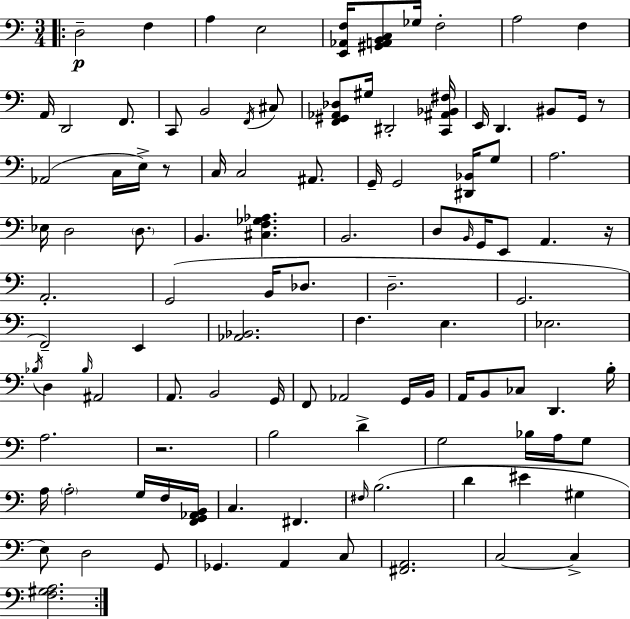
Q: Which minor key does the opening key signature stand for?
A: A minor